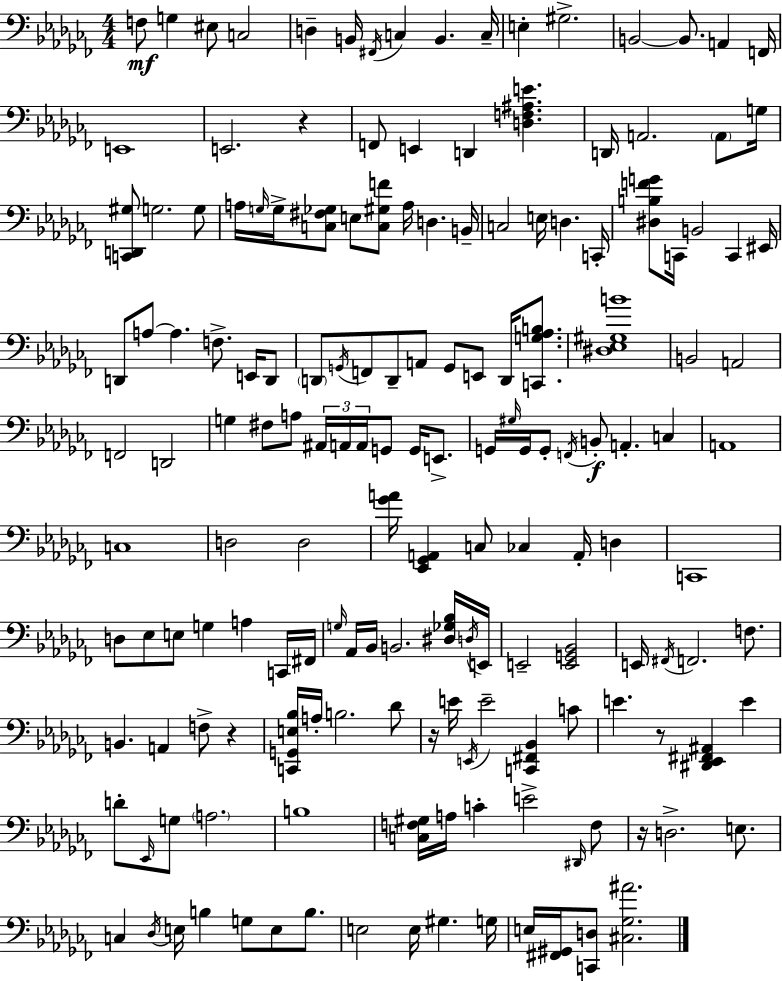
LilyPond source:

{
  \clef bass
  \numericTimeSignature
  \time 4/4
  \key aes \minor
  f8\mf g4 eis8 c2 | d4-- b,16 \acciaccatura { fis,16 } c4 b,4. c16-- | e4-. gis2.-> | b,2~ b,8. a,4 f,16 | \break e,1 | e,2. r4 | f,8 e,4 d,4 <d f ais e'>4. | d,16 a,2. \parenthesize a,8 g16 | \break <c, d, gis>8 g2. g8 | a16 \grace { g16 } g16-> <c fis ges>8 e8 <c gis f'>8 a16 d4. b,16-- | c2 e16 d4. c,16-. | <dis b f' g'>8 c,16 b,2 c,4 eis,16 | \break d,8 a8~ a4. f8.-> e,16 d,8 | \parenthesize d,8 \acciaccatura { g,16 } f,8 d,8-- a,8 g,8 e,8 d,16 <c, g aes b>8. | <dis ees gis b'>1 | b,2 a,2 | \break f,2 d,2 | g4 fis8 a8 \tuplet 3/2 { ais,16 a,16 a,16 } g,8 g,16 e,8.-> | g,16 \grace { gis16 } g,16 g,8-. \acciaccatura { f,16 }\f b,8-. a,4.-. c4 | a,1 | \break c1 | d2 d2 | <ges' a'>16 <ees, ges, a,>4 c8 ces4 a,16-. d4 | c,1 | \break d8 ees8 e8 g4 a4 c,16 fis,16 | \grace { g16 } aes,16 bes,16 b,2. <dis ges bes>16 \acciaccatura { d16 } e,16 | e,2-- <e, g, bes,>2 | e,16 \acciaccatura { fis,16 } f,2. f8. | \break b,4. a,4 f8-> r4 | <c, g, e bes>16 a16-. b2. des'8 | r16 e'16 \acciaccatura { e,16 } e'2-- <c, fis, bes,>4 c'8 | e'4. r8 <dis, ees, fis, ais,>4 e'4 | \break d'8-. \grace { ees,16 } g8 \parenthesize a2. | b1 | <c f gis>16 a16 c'4-. e'2-> \grace { dis,16 } f8 | r16 d2.-> e8. | \break c4 \acciaccatura { des16 } e16 b4 g8 e8 b8. | e2 e16 gis4. g16 | e16 <fis, gis,>16 <c, d>8 <cis ges ais'>2. | \bar "|."
}